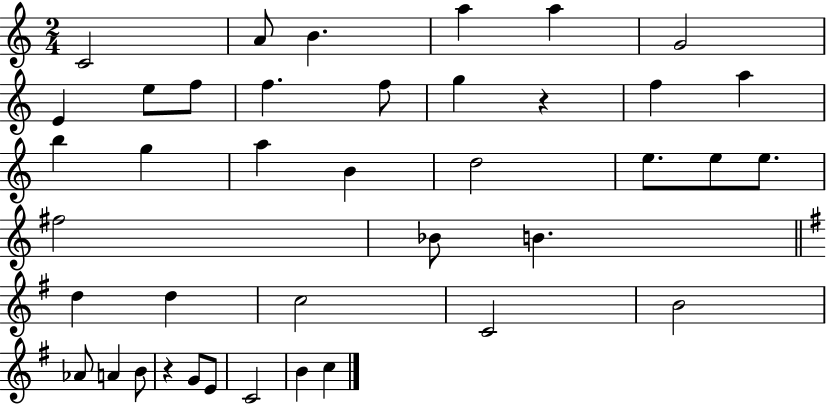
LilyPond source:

{
  \clef treble
  \numericTimeSignature
  \time 2/4
  \key c \major
  c'2 | a'8 b'4. | a''4 a''4 | g'2 | \break e'4 e''8 f''8 | f''4. f''8 | g''4 r4 | f''4 a''4 | \break b''4 g''4 | a''4 b'4 | d''2 | e''8. e''8 e''8. | \break fis''2 | bes'8 b'4. | \bar "||" \break \key g \major d''4 d''4 | c''2 | c'2 | b'2 | \break aes'8 a'4 b'8 | r4 g'8 e'8 | c'2 | b'4 c''4 | \break \bar "|."
}